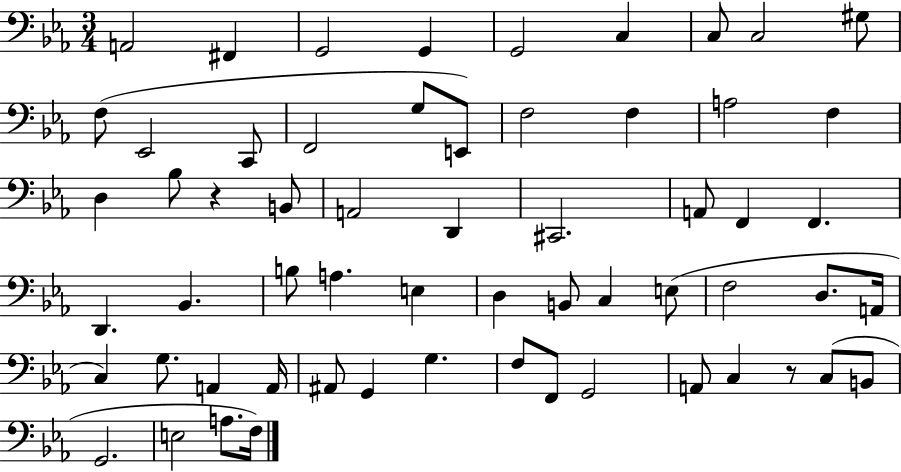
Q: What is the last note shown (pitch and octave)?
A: F3